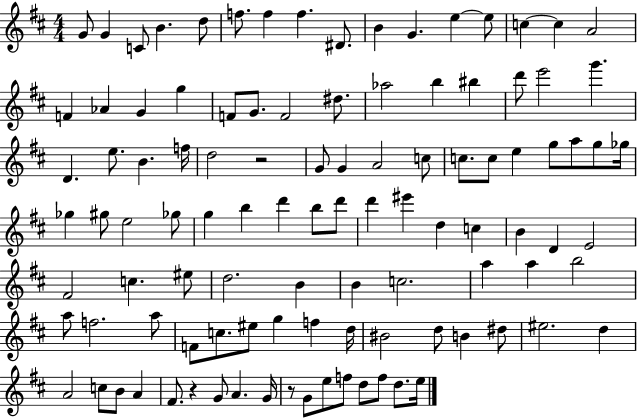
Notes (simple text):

G4/e G4/q C4/e B4/q. D5/e F5/e. F5/q F5/q. D#4/e. B4/q G4/q. E5/q E5/e C5/q C5/q A4/h F4/q Ab4/q G4/q G5/q F4/e G4/e. F4/h D#5/e. Ab5/h B5/q B#5/q D6/e E6/h G6/q. D4/q. E5/e. B4/q. F5/s D5/h R/h G4/e G4/q A4/h C5/e C5/e. C5/e E5/q G5/e A5/e G5/e Gb5/s Gb5/q G#5/e E5/h Gb5/e G5/q B5/q D6/q B5/e D6/e D6/q E#6/q D5/q C5/q B4/q D4/q E4/h F#4/h C5/q. E#5/e D5/h. B4/q B4/q C5/h. A5/q A5/q B5/h A5/e F5/h. A5/e F4/e C5/e. E#5/e G5/q F5/q D5/s B#4/h D5/e B4/q D#5/e E#5/h. D5/q A4/h C5/e B4/e A4/q F#4/e. R/q G4/e A4/q. G4/s R/e G4/e E5/e F5/e D5/e F5/e D5/e. E5/s